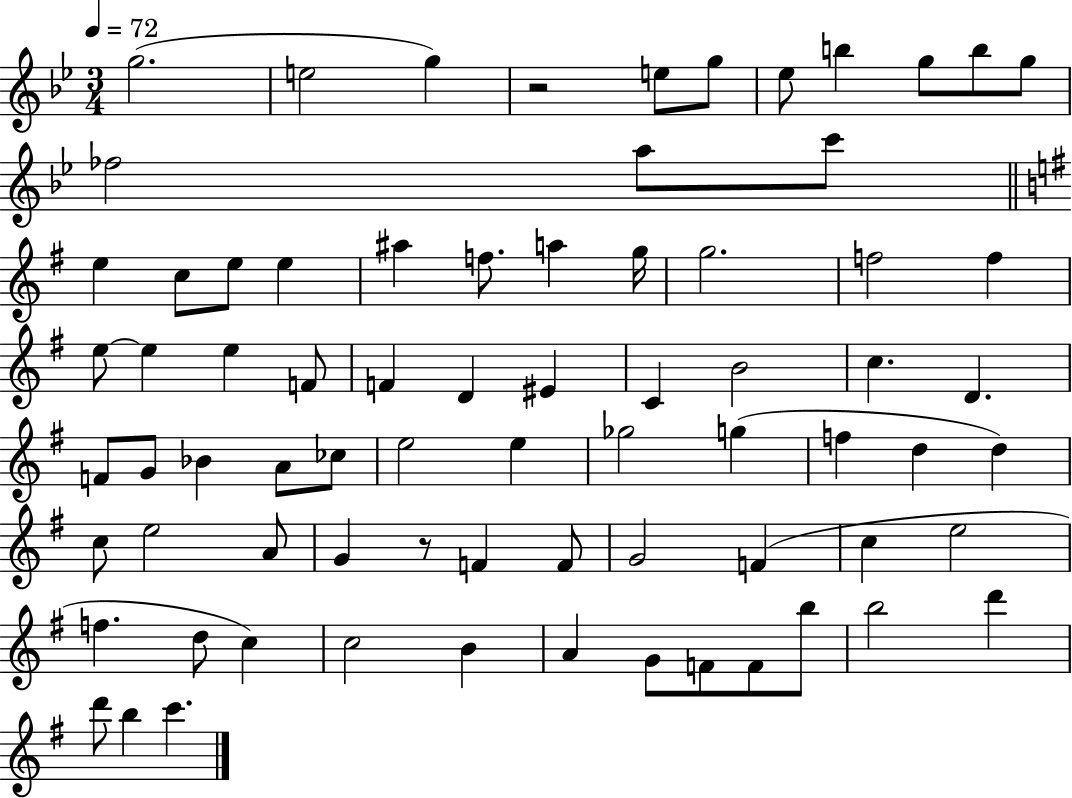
{
  \clef treble
  \numericTimeSignature
  \time 3/4
  \key bes \major
  \tempo 4 = 72
  g''2.( | e''2 g''4) | r2 e''8 g''8 | ees''8 b''4 g''8 b''8 g''8 | \break fes''2 a''8 c'''8 | \bar "||" \break \key g \major e''4 c''8 e''8 e''4 | ais''4 f''8. a''4 g''16 | g''2. | f''2 f''4 | \break e''8~ e''4 e''4 f'8 | f'4 d'4 eis'4 | c'4 b'2 | c''4. d'4. | \break f'8 g'8 bes'4 a'8 ces''8 | e''2 e''4 | ges''2 g''4( | f''4 d''4 d''4) | \break c''8 e''2 a'8 | g'4 r8 f'4 f'8 | g'2 f'4( | c''4 e''2 | \break f''4. d''8 c''4) | c''2 b'4 | a'4 g'8 f'8 f'8 b''8 | b''2 d'''4 | \break d'''8 b''4 c'''4. | \bar "|."
}